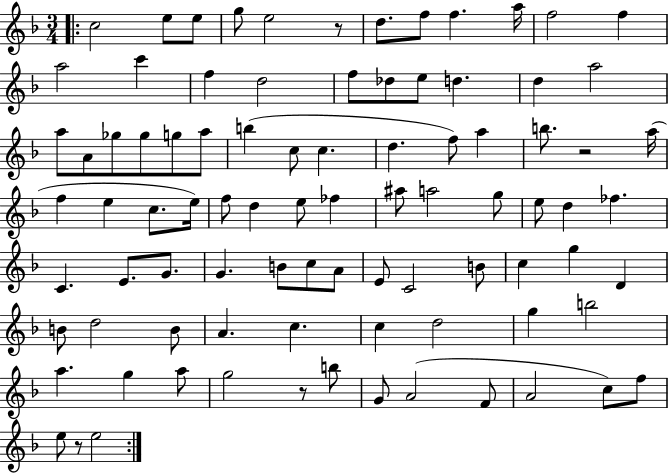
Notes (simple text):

C5/h E5/e E5/e G5/e E5/h R/e D5/e. F5/e F5/q. A5/s F5/h F5/q A5/h C6/q F5/q D5/h F5/e Db5/e E5/e D5/q. D5/q A5/h A5/e A4/e Gb5/e Gb5/e G5/e A5/e B5/q C5/e C5/q. D5/q. F5/e A5/q B5/e. R/h A5/s F5/q E5/q C5/e. E5/s F5/e D5/q E5/e Fb5/q A#5/e A5/h G5/e E5/e D5/q Fb5/q. C4/q. E4/e. G4/e. G4/q. B4/e C5/e A4/e E4/e C4/h B4/e C5/q G5/q D4/q B4/e D5/h B4/e A4/q. C5/q. C5/q D5/h G5/q B5/h A5/q. G5/q A5/e G5/h R/e B5/e G4/e A4/h F4/e A4/h C5/e F5/e E5/e R/e E5/h